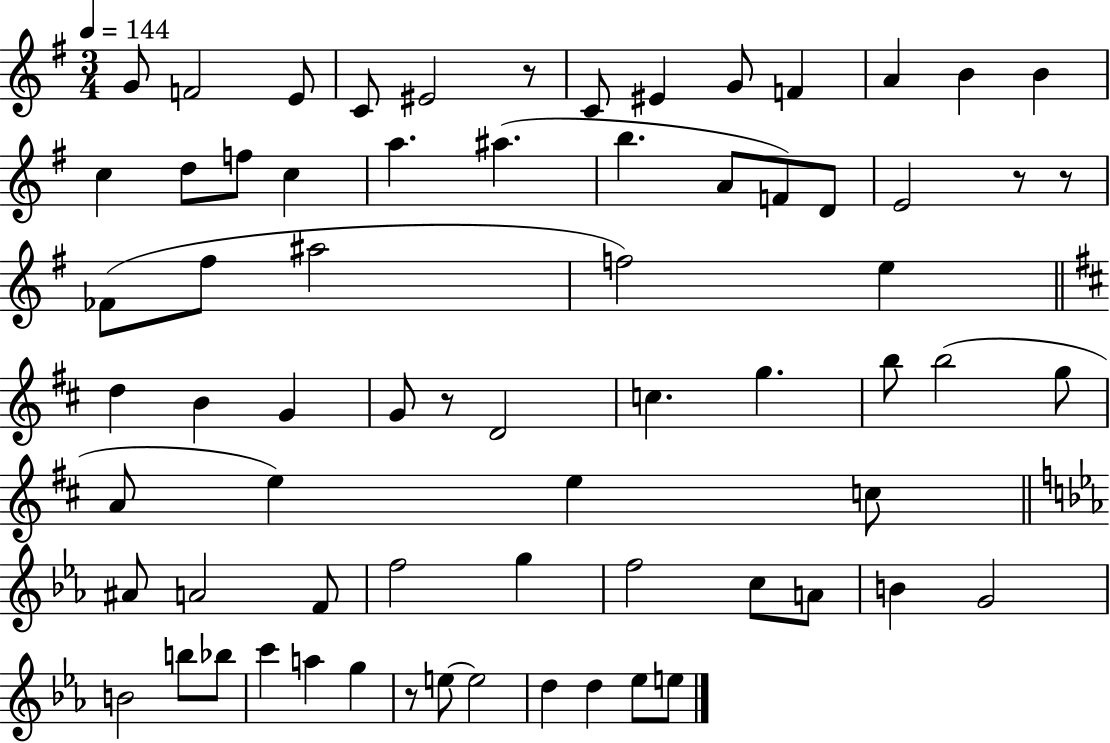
G4/e F4/h E4/e C4/e E#4/h R/e C4/e E#4/q G4/e F4/q A4/q B4/q B4/q C5/q D5/e F5/e C5/q A5/q. A#5/q. B5/q. A4/e F4/e D4/e E4/h R/e R/e Fb4/e F#5/e A#5/h F5/h E5/q D5/q B4/q G4/q G4/e R/e D4/h C5/q. G5/q. B5/e B5/h G5/e A4/e E5/q E5/q C5/e A#4/e A4/h F4/e F5/h G5/q F5/h C5/e A4/e B4/q G4/h B4/h B5/e Bb5/e C6/q A5/q G5/q R/e E5/e E5/h D5/q D5/q Eb5/e E5/e